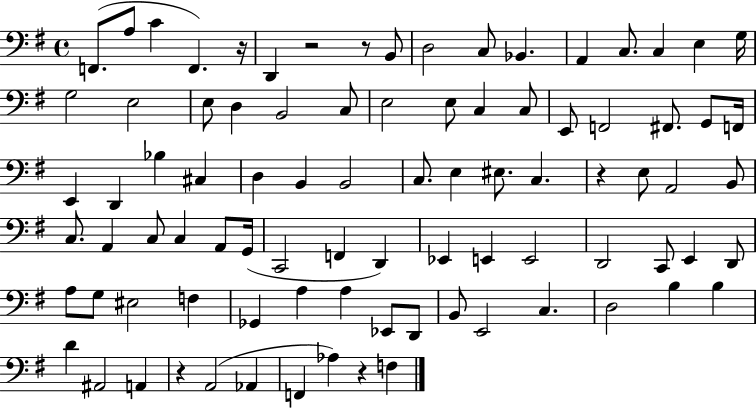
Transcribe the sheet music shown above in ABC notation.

X:1
T:
M:C
L:1/8
K:G clef=bass
(=F,,3/2 A, C2 =F,,3) z/2 | D,,2 z4 z B,, | D,4 C, _B,,3 | A,,2 C,3/2 C,2 E,2 G,/2 |
G,4 E,4 | E, D,2 B,,4 C, | E,4 E, C,2 C, | E,, =F,,4 ^F,,3/2 G,, =F,,/2 |
E,,2 D,,2 _B,2 ^C,2 | D,2 B,,2 B,,4 | C,3/2 E,2 ^E,3/2 C,3 | z2 E, A,,4 B,, |
C,3/2 A,,2 C, C,2 A,, (G,,/2 | C,,4 =F,,2 D,,2) | _E,,2 =E,,2 =E,,4 | D,,4 C,, E,,2 D,, |
A, G, ^E,4 =F,2 | _G,,2 A,2 A,2 _E,, D,, | B,, E,,4 C,3 | D,4 B,2 B,2 |
D2 ^A,,4 =A,,2 | z2 (A,,4 _A,,2 | =F,,2 _A,2) z2 =F,2 |]